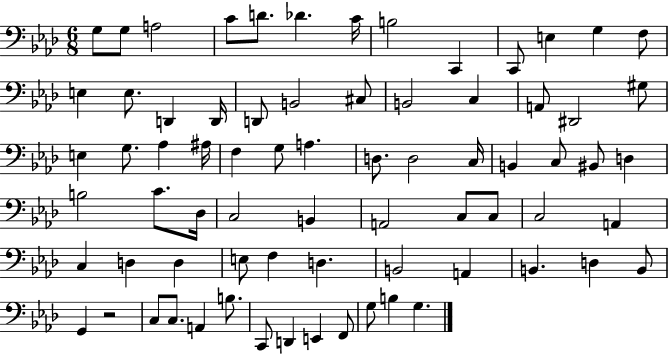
{
  \clef bass
  \numericTimeSignature
  \time 6/8
  \key aes \major
  g8 g8 a2 | c'8 d'8. des'4. c'16 | b2 c,4 | c,8 e4 g4 f8 | \break e4 e8. d,4 d,16 | d,8 b,2 cis8 | b,2 c4 | a,8 dis,2 gis8 | \break e4 g8. aes4 ais16 | f4 g8 a4. | d8. d2 c16 | b,4 c8 bis,8 d4 | \break b2 c'8. des16 | c2 b,4 | a,2 c8 c8 | c2 a,4 | \break c4 d4 d4 | e8 f4 d4. | b,2 a,4 | b,4. d4 b,8 | \break g,4 r2 | c8 c8. a,4 b8. | c,8 d,4 e,4 f,8 | g8 b4 g4. | \break \bar "|."
}